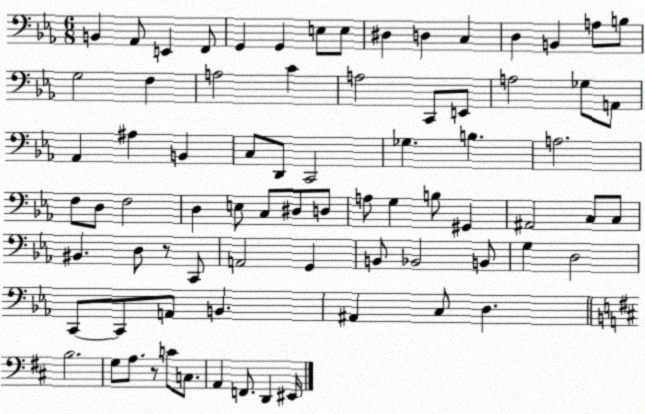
X:1
T:
M:6/8
L:1/8
K:Eb clef=bass
=B,,2 A,, =E,,2 F,, | G,,2 G,,2 =E, =E, | ^D,2 =D,2 C,2 | D,2 =B,,2 =A, =B, |
G,4 F,2 | =A,4 C2 | =A,4 C,, =E,, | =A,4 _G, =A,, |
A,,2 ^A,2 =B,,2 | C, D,, C,,4 | _G,3 =B,3 | =A,6 |
F, D, F,4 | D,2 =E, C, ^D, =D, | =A, G,2 =B, ^G,,2 | ^A,,4 C, C, |
^B,,3 D, z C,, | =A,,4 G,,2 | =B,, _B,,4 =B,, | G,2 D,4 |
C,,- C,, =A,, =B,,3 | ^A,,2 C, D,3 ||
K:D clef=bass
B,6 | G, A,3/2 z =C =C,3/2 | A,,2 =F,,3/2 D,,2 ^E,,/2 |]